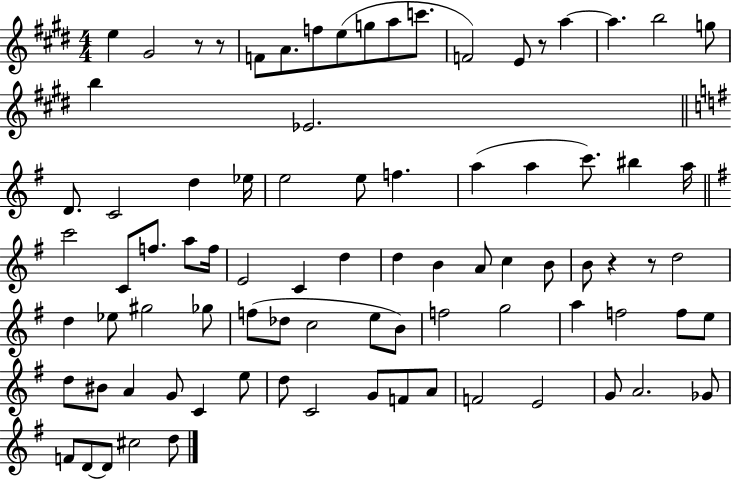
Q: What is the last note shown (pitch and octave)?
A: D5